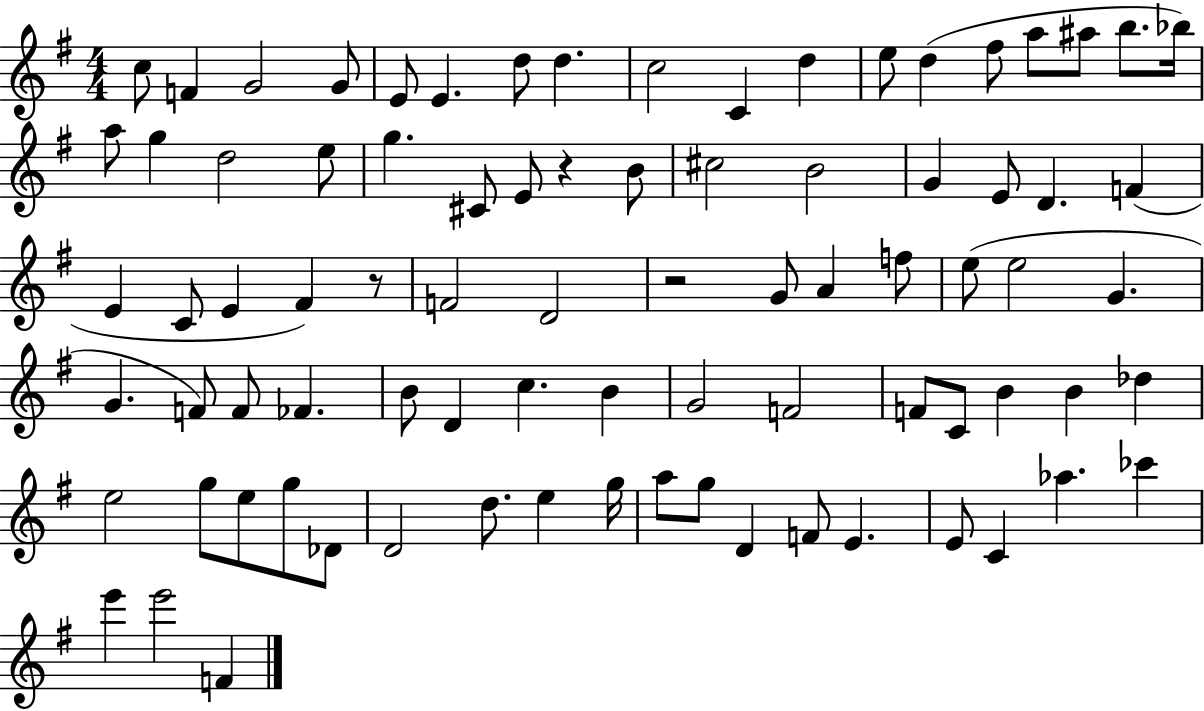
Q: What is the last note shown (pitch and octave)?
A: F4